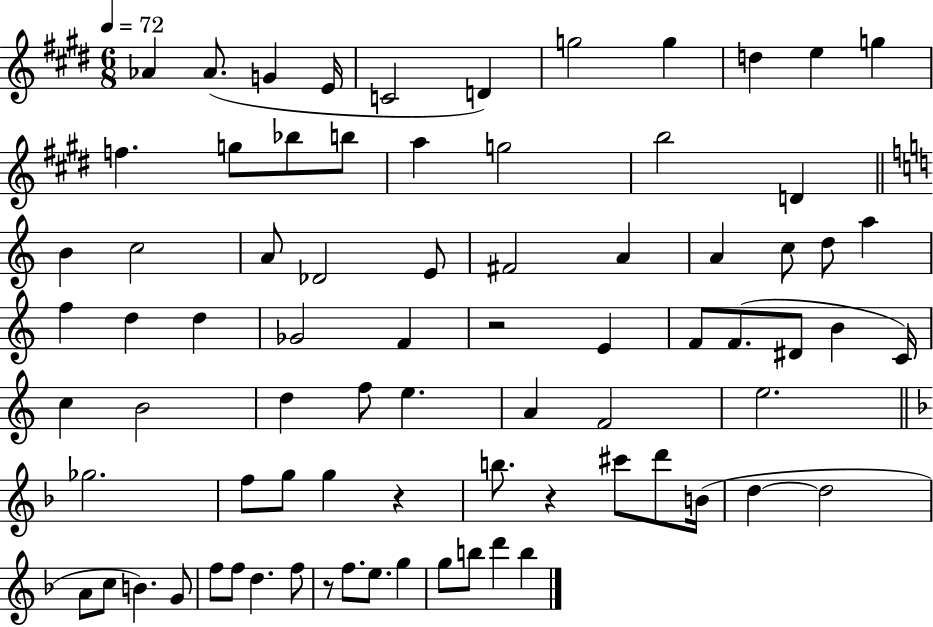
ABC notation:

X:1
T:
M:6/8
L:1/8
Q:1/4=72
K:E
_A2 (_A3/2 =G2 E/2 | =C4 =D2) | =g4 =g2 | =d2 e2 =g2 |
=f3 =g _b =b | a2 =g4 | b4 =D2 ||
K:C
B2 c4 | A _D4 E | ^F4 A2 | A2 c d a2 |
f2 d2 d2 | _G4 F2 | z4 E2 | F (F3/2 ^D B2 C/2) |
c2 B4 | d2 f e3 | A2 F4 | e6 ||
K:F
_g6 | f g g2 z2 | =b3/2 z2 ^c' d' (=B/2 | d2- d4 |
A c =B3) G | f f d3 f | z f3/2 e3/2 g2 | g =b d'2 =b2 |]